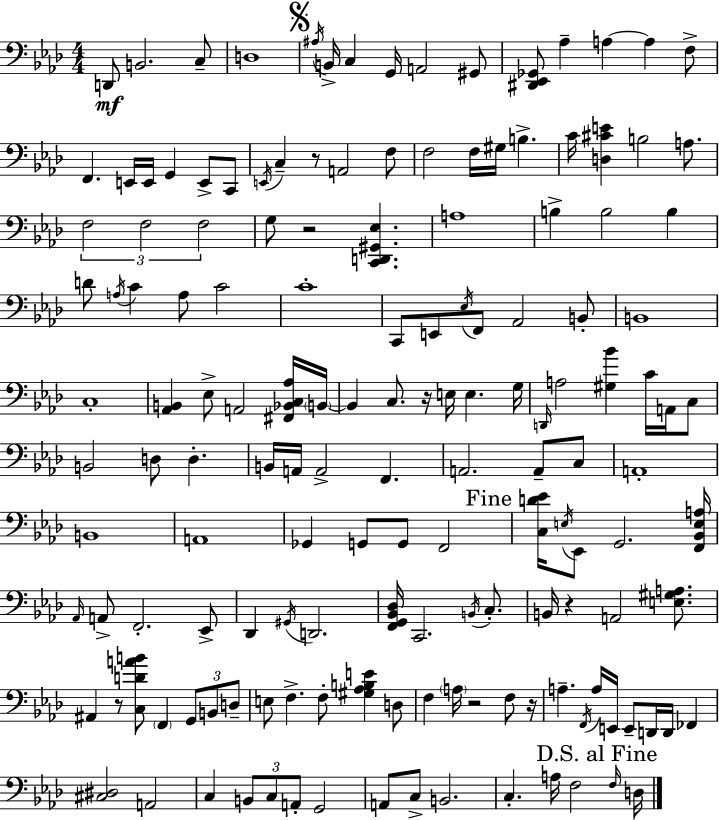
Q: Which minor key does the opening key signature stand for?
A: F minor